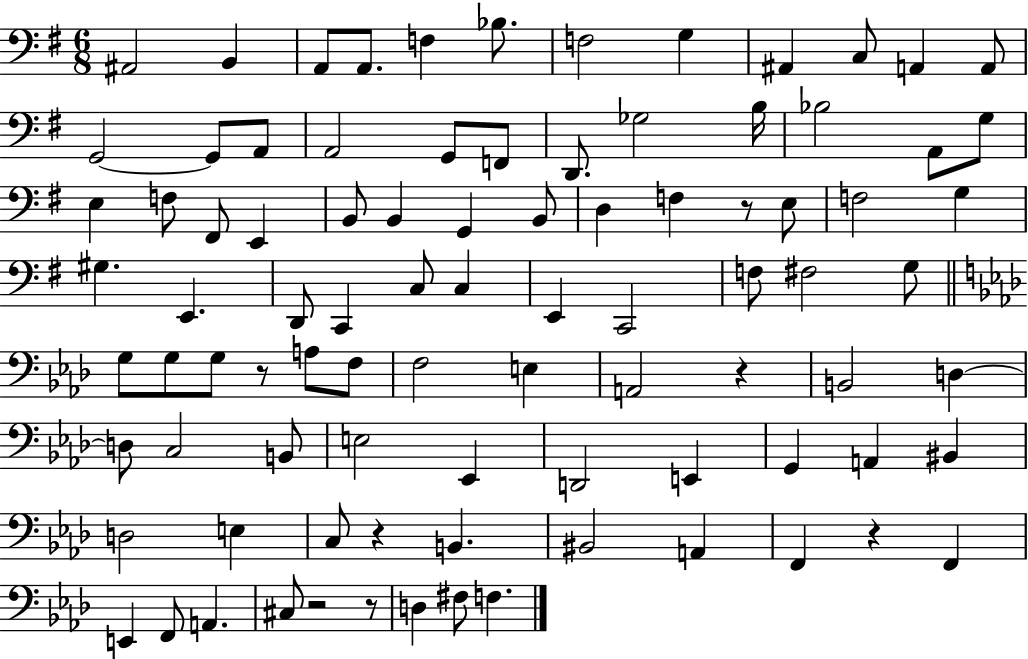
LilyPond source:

{
  \clef bass
  \numericTimeSignature
  \time 6/8
  \key g \major
  ais,2 b,4 | a,8 a,8. f4 bes8. | f2 g4 | ais,4 c8 a,4 a,8 | \break g,2~ g,8 a,8 | a,2 g,8 f,8 | d,8. ges2 b16 | bes2 a,8 g8 | \break e4 f8 fis,8 e,4 | b,8 b,4 g,4 b,8 | d4 f4 r8 e8 | f2 g4 | \break gis4. e,4. | d,8 c,4 c8 c4 | e,4 c,2 | f8 fis2 g8 | \break \bar "||" \break \key f \minor g8 g8 g8 r8 a8 f8 | f2 e4 | a,2 r4 | b,2 d4~ | \break d8 c2 b,8 | e2 ees,4 | d,2 e,4 | g,4 a,4 bis,4 | \break d2 e4 | c8 r4 b,4. | bis,2 a,4 | f,4 r4 f,4 | \break e,4 f,8 a,4. | cis8 r2 r8 | d4 fis8 f4. | \bar "|."
}